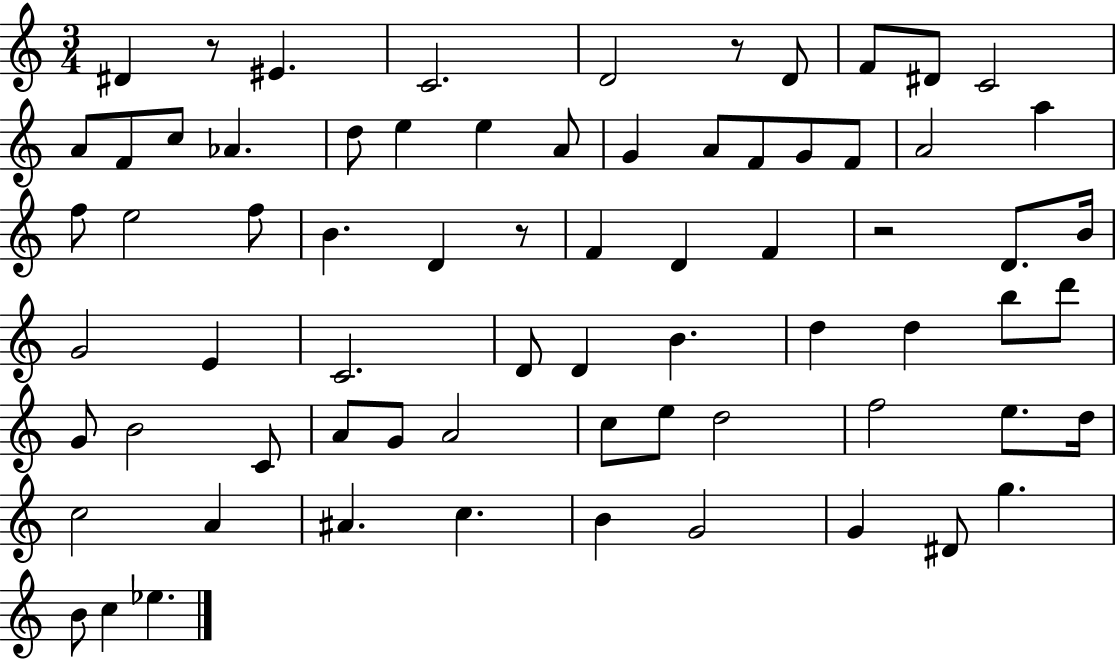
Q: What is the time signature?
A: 3/4